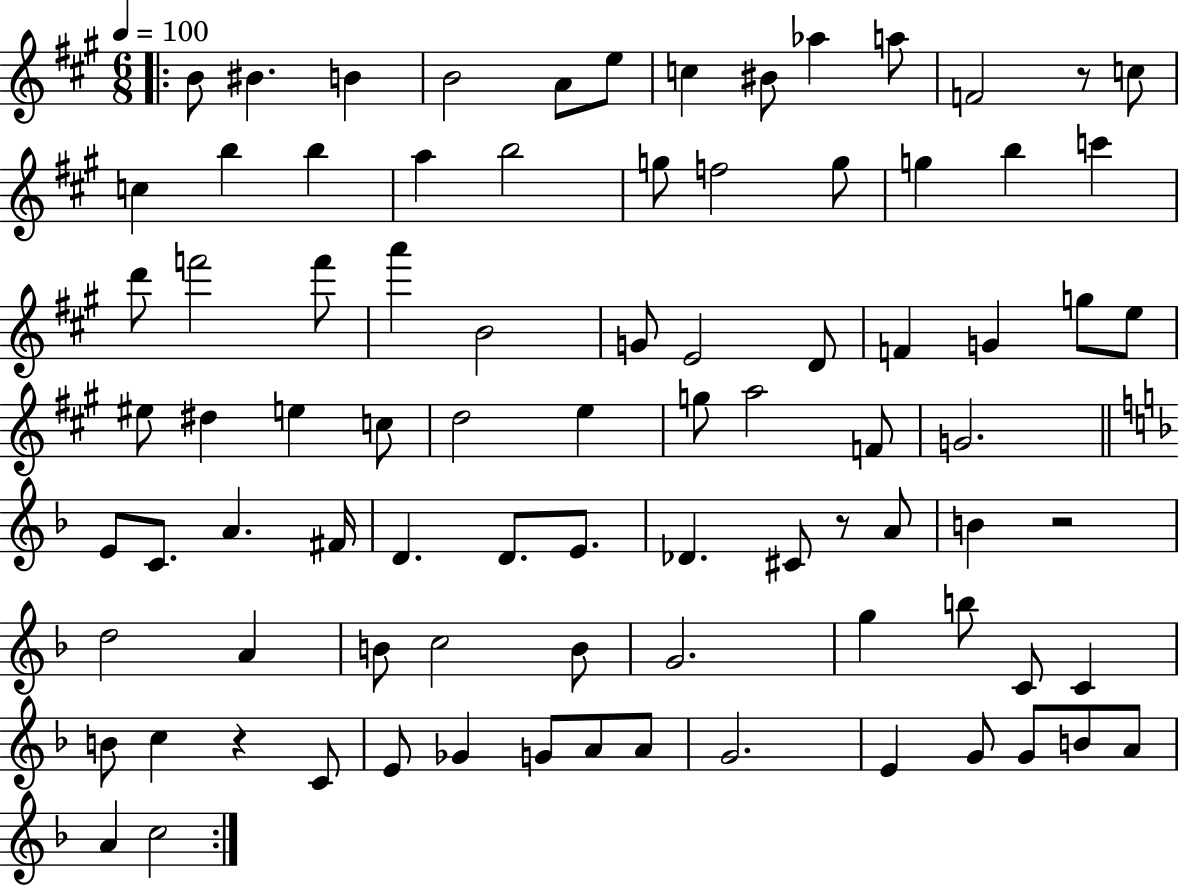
B4/e B#4/q. B4/q B4/h A4/e E5/e C5/q B#4/e Ab5/q A5/e F4/h R/e C5/e C5/q B5/q B5/q A5/q B5/h G5/e F5/h G5/e G5/q B5/q C6/q D6/e F6/h F6/e A6/q B4/h G4/e E4/h D4/e F4/q G4/q G5/e E5/e E#5/e D#5/q E5/q C5/e D5/h E5/q G5/e A5/h F4/e G4/h. E4/e C4/e. A4/q. F#4/s D4/q. D4/e. E4/e. Db4/q. C#4/e R/e A4/e B4/q R/h D5/h A4/q B4/e C5/h B4/e G4/h. G5/q B5/e C4/e C4/q B4/e C5/q R/q C4/e E4/e Gb4/q G4/e A4/e A4/e G4/h. E4/q G4/e G4/e B4/e A4/e A4/q C5/h